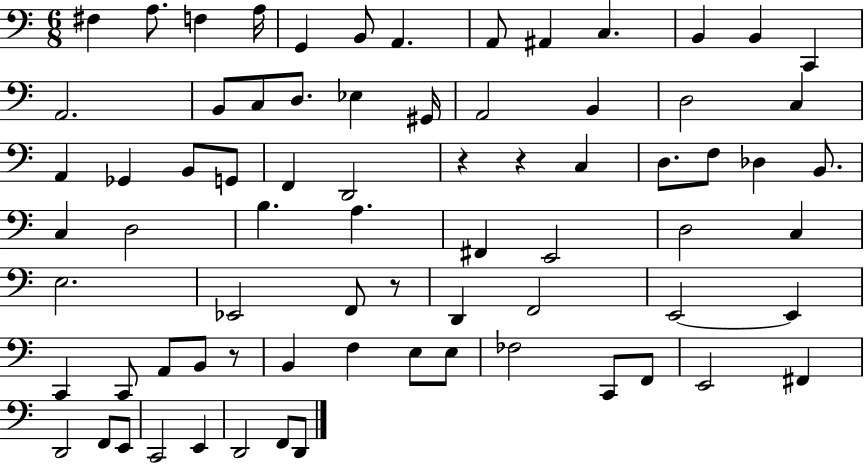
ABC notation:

X:1
T:
M:6/8
L:1/8
K:C clef=bass
^F,2 A,3/2 =F,2 A,/2 | G,,2 B,, A,,3 | A,, ^A,,2 C,3 | B,,2 B,,2 C,,2 |
A,,6 | B,, C, D,3/2 _E,2 ^G,,/2 | A,,4 B,,2 | D,4 C,2 |
A,,2 _G,,2 B,, =G,, | F,,2 D,,4 | z2 z2 C,2 | D,3/2 F, _D,2 B,,3/2 |
C,2 D,4 | B,3 A,3 | ^F,,2 E,,4 | D,4 C,2 |
E,6 | _E,,4 F,, z | D,,2 F,,4 | E,,4- E,,2 |
C,,2 C,, A,, B,, z | B,,2 F,2 E, E, | _F,4 C,, =F,, | E,,4 ^F,,2 |
D,,4 F,, E,, | C,,4 E,,2 | D,,4 F,, D,, |]